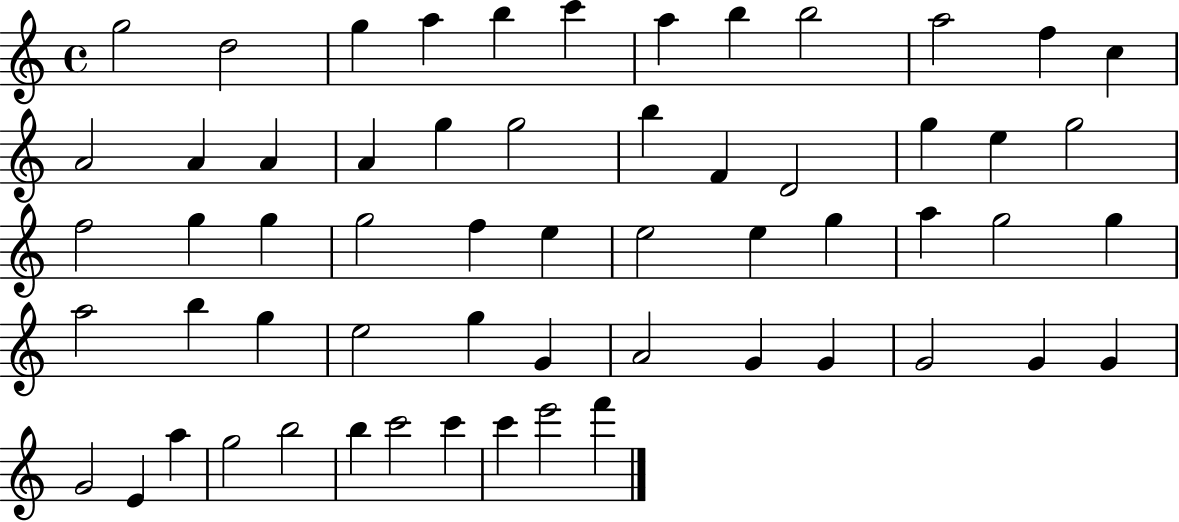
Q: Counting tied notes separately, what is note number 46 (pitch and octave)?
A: G4